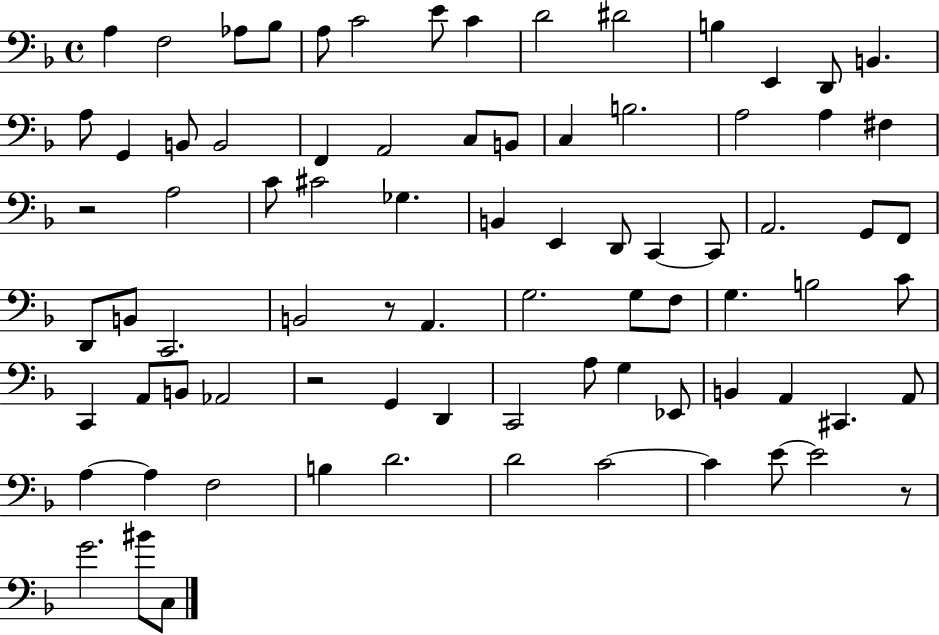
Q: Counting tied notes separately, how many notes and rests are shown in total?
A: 81